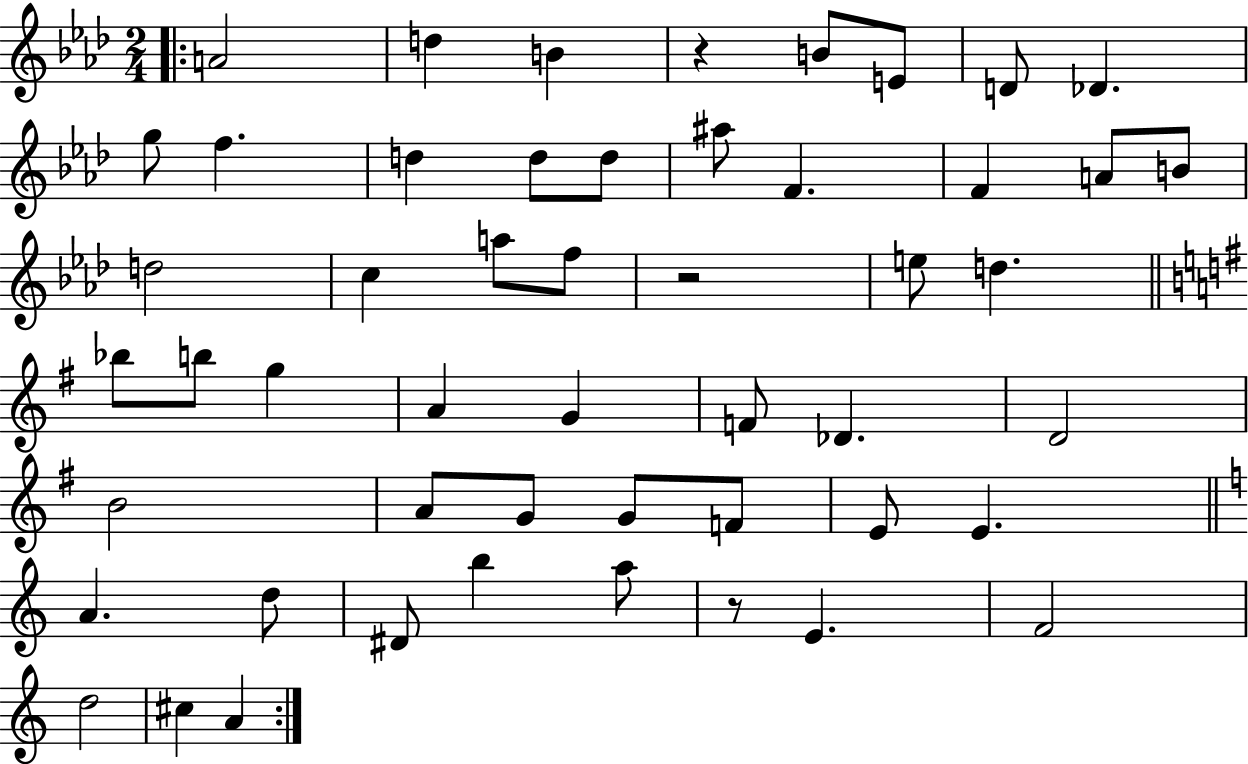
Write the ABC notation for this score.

X:1
T:
M:2/4
L:1/8
K:Ab
|: =A4 | =d2 =B2 | z2 =B =E | =D _D3 |
g f3 | =d2 =d =d | ^a F3 | F2 =A =B |
=d4 | c2 =a f | z4 | =e =d3 ||
K:Em
_b =b g2 | A2 G2 | =F _D3 | D4 |
B4 | A G G =F | E E3 ||
K:Am
A3 d | ^D b2 a | z E3 | F4 |
d4 | ^c2 A2 :|